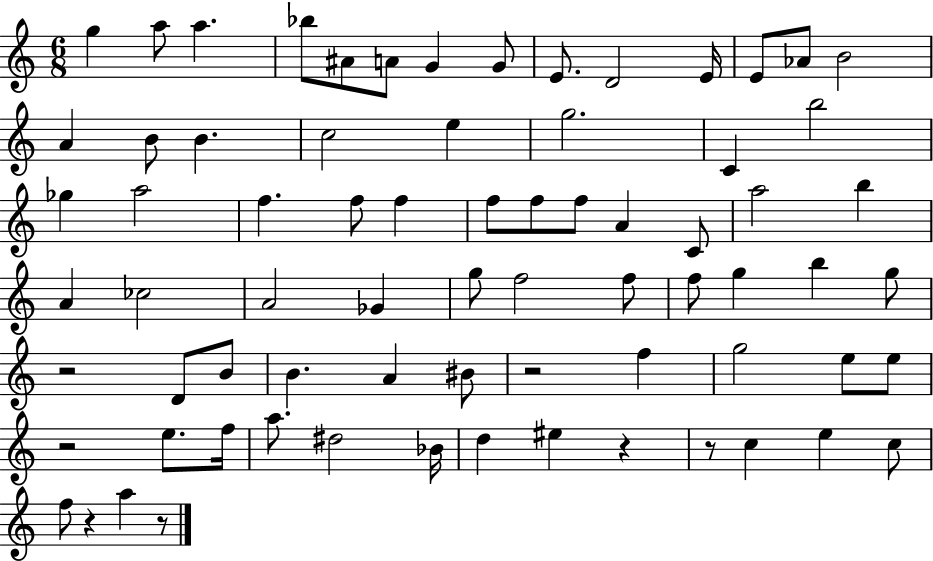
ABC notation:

X:1
T:
M:6/8
L:1/8
K:C
g2 a a3 | _b ^A =A G2 G | E3/2 D4 E/2 | E _A B4 |
A2 B B3 | c4 e2 | g6 | C2 b4 |
_g2 a4 | f3 f f2 | f f f A2 C | a4 b2 |
A2 _c4 | A4 _G2 | g f4 f | f g2 b2 g |
z4 D B | B3 A2 ^B | z4 f2 | g4 e e |
z4 e3/2 f/2 | a3/2 ^d4 _B/2 | d2 ^e2 z2 | z c2 e2 c |
f z2 a2 z |]